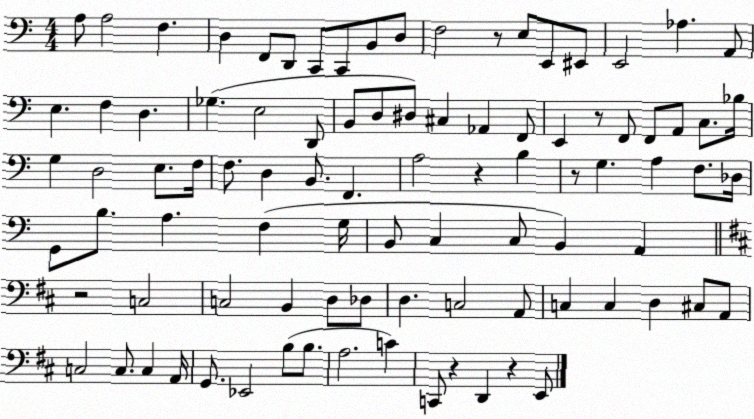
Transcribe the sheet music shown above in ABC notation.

X:1
T:
M:4/4
L:1/8
K:C clef=bass
A, A,4 F,3 | D,2 F,, D,, C,, C,, B,, D, | F,4 z E, E,, ^E,, | E,,4 _A,3 =A,, |
E,3 F,2 D,3 | (_G,3 E,4 D,, | B,, D, ^D,) ^C,2 _A,,2 F,, | E,,2 z F,, F,, A,, C,3/2 _B,/2 |
G,2 D,4 E,3/2 F,/2 | F,3/2 D,2 B,,3/2 F,,3 | A,4 z2 B,2 | z G,3 A,2 F,3/2 _D,/2 |
G,, B,3/2 A,3 (F,2 G,/2 | B,, C,2 C, B,,2) A,,2 ||
K:D clef=bass
z4 =C,4 | =C,4 B,,2 D, _D, | D,3 =C,4 A,, | =C,2 =C,2 D,2 ^C, A,, |
=C,4 =C,3/2 =C,2 A,,/2 | G,,3/2 _E,,4 (B, B,3/2 | A,6 =C2) | =C,, z2 D,,2 z2 E,, |]